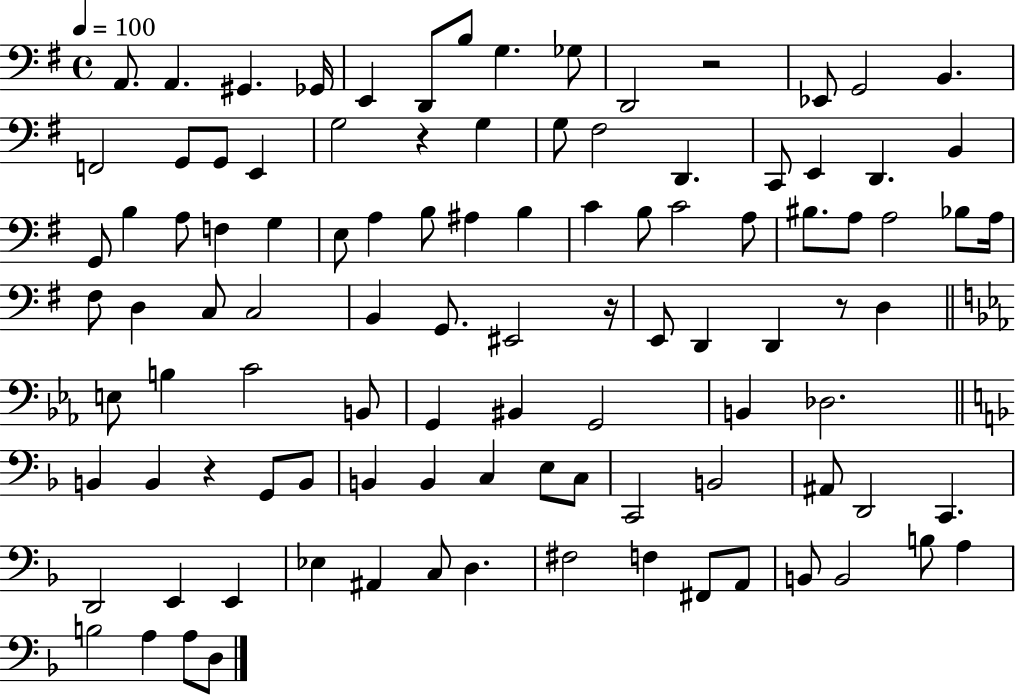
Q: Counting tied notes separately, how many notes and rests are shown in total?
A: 103